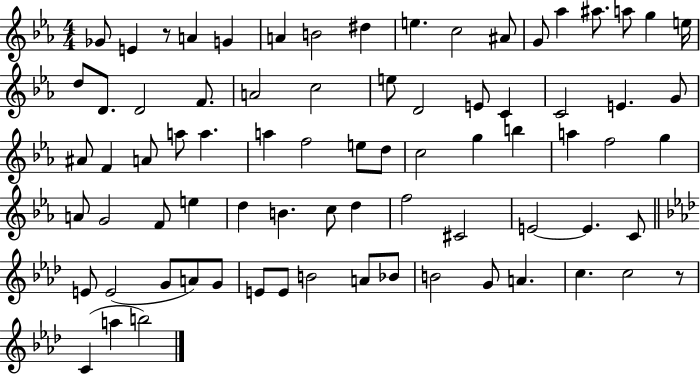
X:1
T:
M:4/4
L:1/8
K:Eb
_G =E2 z =A2 =G2 | =A2 =B4 ^d2 | =e3 c4 ^A | G a2 ^a3/2 =a g2 =e/2 |
d D3/2 D4 F3/2 | =A4 c4 | =e D4 =E C2 | C4 =E3 G |
^A F2 =A =a =a3 | =a2 f4 =e d | c4 g2 =b2 | =a2 f4 g2 |
=A G4 F =e2 | d2 =B3 c d2 | f4 ^C4 | =E4- =E3 C ||
K:Fm
=E (=E4 G =A) G | =E =E =B4 =A _B | =B4 G =A3 | c3 c4 z |
(C2 =a2 =b4) |]